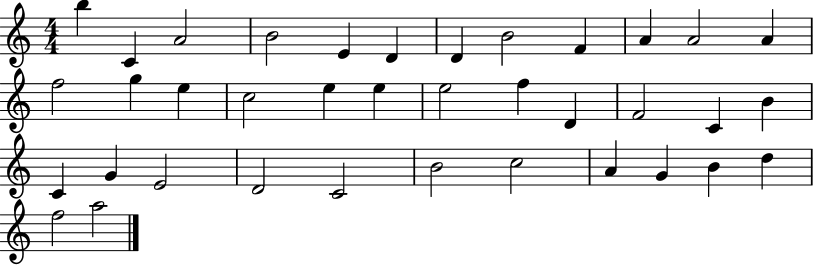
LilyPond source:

{
  \clef treble
  \numericTimeSignature
  \time 4/4
  \key c \major
  b''4 c'4 a'2 | b'2 e'4 d'4 | d'4 b'2 f'4 | a'4 a'2 a'4 | \break f''2 g''4 e''4 | c''2 e''4 e''4 | e''2 f''4 d'4 | f'2 c'4 b'4 | \break c'4 g'4 e'2 | d'2 c'2 | b'2 c''2 | a'4 g'4 b'4 d''4 | \break f''2 a''2 | \bar "|."
}